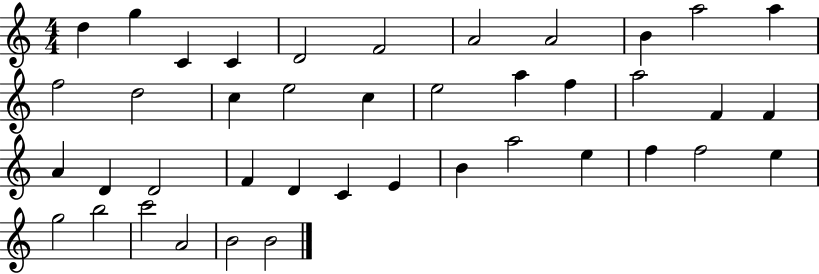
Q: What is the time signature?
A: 4/4